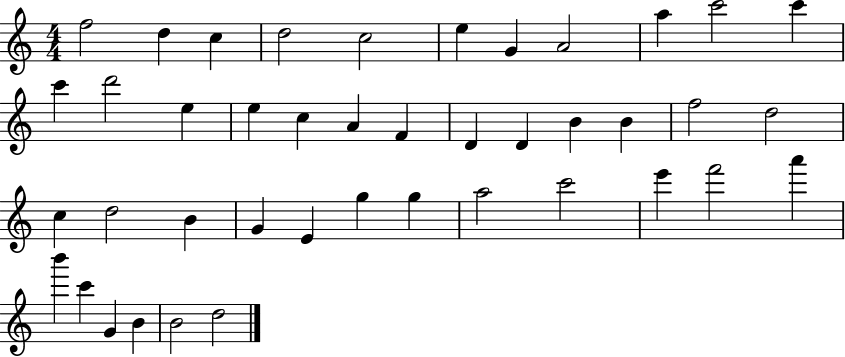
X:1
T:
M:4/4
L:1/8
K:C
f4 d2 c2 | d4 c4 | e2 G2 A4 | a2 c'4 c'2 |
c'2 d'4 e2 | e2 c2 A2 F2 | D2 D2 B2 B2 | f4 d4 |
c2 d4 B2 | G2 E2 g2 g2 | a4 c'4 | e'2 f'4 a'2 |
b'2 c'2 G2 B2 | B4 d4 |]